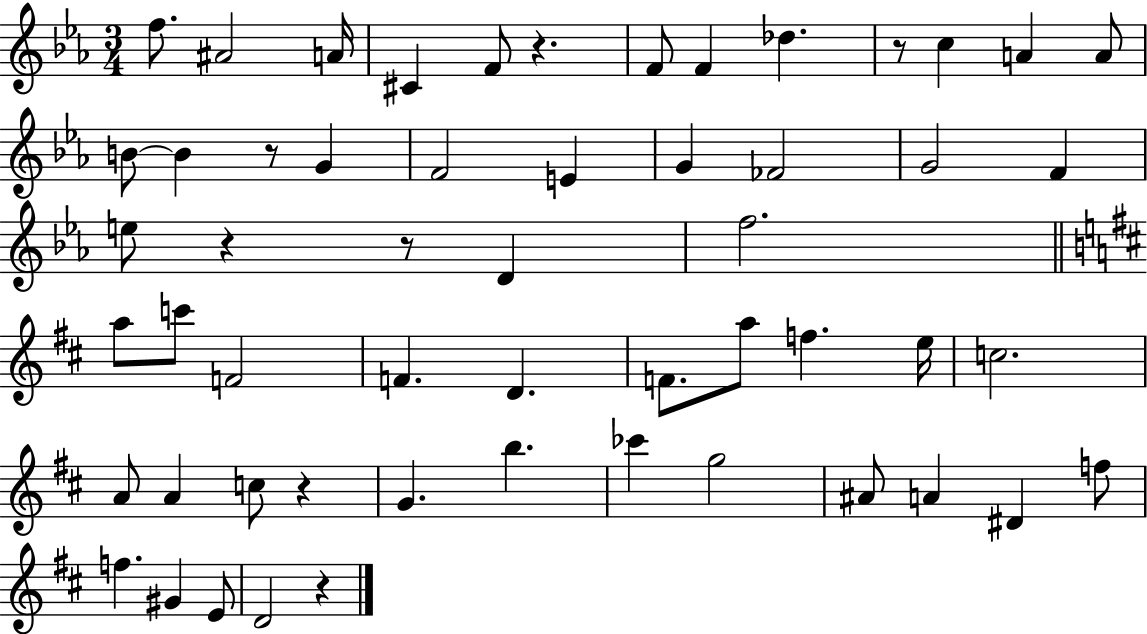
X:1
T:
M:3/4
L:1/8
K:Eb
f3/2 ^A4 =A/2 | ^C2 F z3 | F F2 _d3 | z c2 =A2 =A |
=B- =B2 z G2 | F4 =E2 | G2 _F4 | G4 F2 |
=e z2 z D2 | f6 ||
K:D
a =c' =F4 | =F3 D3 | =F3/2 a =f3 e/2 | =c6 |
A A2 =c z2 | G3 b3 | _c'2 g4 | ^A =A2 ^D2 =f |
=f3 ^G2 E | D4 z2 |]